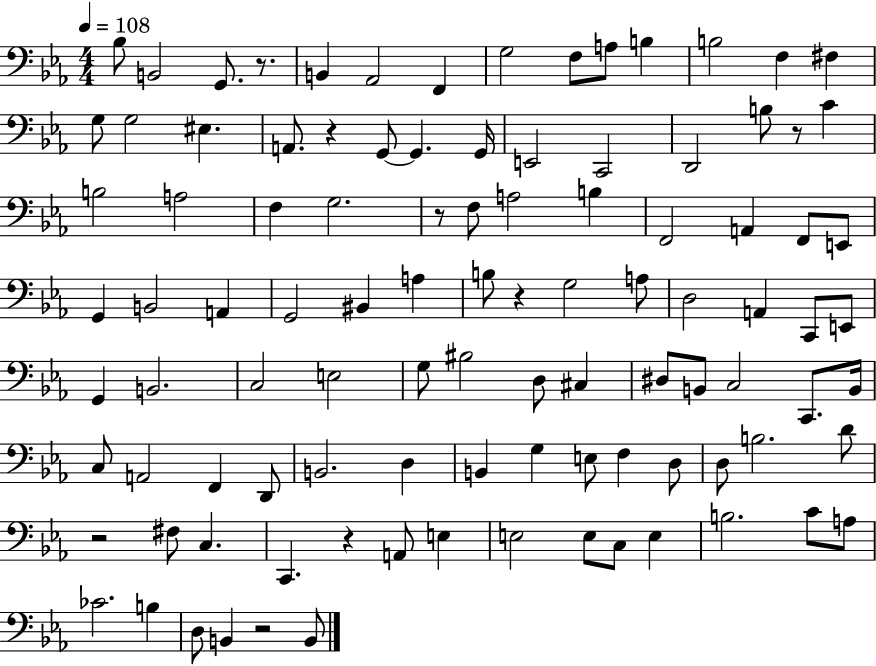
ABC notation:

X:1
T:
M:4/4
L:1/8
Q:1/4=108
K:Eb clef=bass
B, =B,,4 G,,3/2 z3/2 | =B,,2 A,,4 F,,2 | G,4 F, =A, =B,2 | =B,4 F,2 ^F,2 |
G, G,4 ^E,3 | =A,,3/2 z2 G,,- G,,3 G,,/2 | =E,,4 C,,4 | D,,4 =B, z C2 |
=B,4 =A,4 | F,2 G,6 | z F, =A,4 =B,2 | F,,4 =A,,2 F,, =E,, |
G,,2 =B,,4 =A,,2 | G,,4 ^B,,2 =A,2 | =B, z2 G,4 =A, | D,4 =A,,2 C,, =E,, |
G,,2 =B,,6 | C,4 =E,4 | G, ^B,4 D, ^C,2 | ^D, =B,, C,4 C,,3/2 =B,,/2 |
C, =A,,4 F,,2 D,, | =B,,6 D,2 | =B,,2 G,2 =E, F,2 D, | D, =B,6 D |
z4 ^F, C,3 | C,,3 z2 =A,, =E,2 | =E,4 =E, C, =E,2 | =B,6 C =A, |
_C6 =B,2 | D, =B,,2 z4 =B,, |]